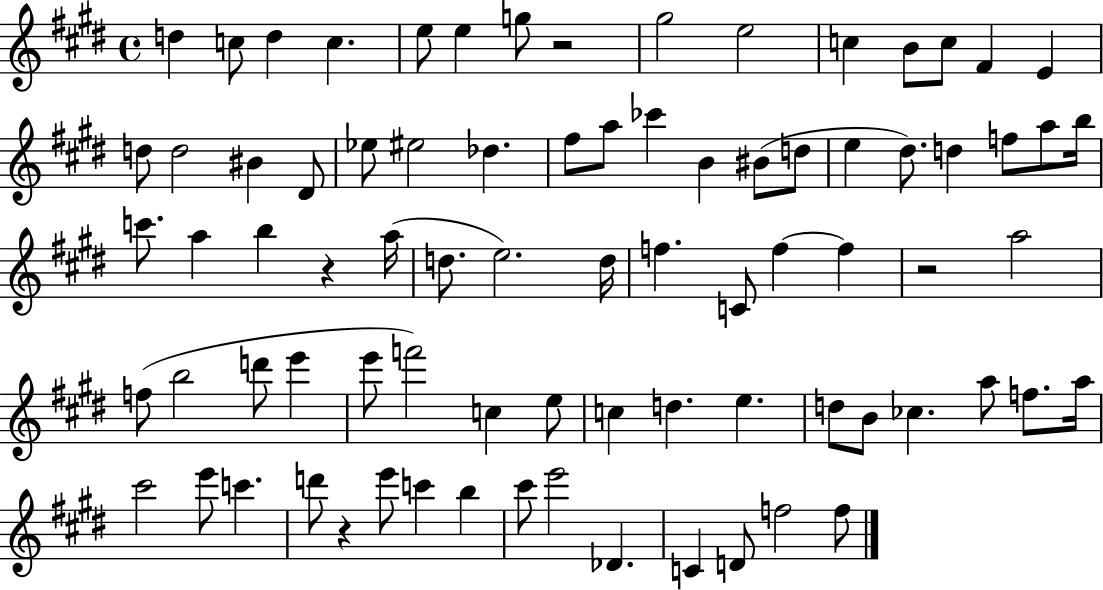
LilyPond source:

{
  \clef treble
  \time 4/4
  \defaultTimeSignature
  \key e \major
  d''4 c''8 d''4 c''4. | e''8 e''4 g''8 r2 | gis''2 e''2 | c''4 b'8 c''8 fis'4 e'4 | \break d''8 d''2 bis'4 dis'8 | ees''8 eis''2 des''4. | fis''8 a''8 ces'''4 b'4 bis'8( d''8 | e''4 dis''8.) d''4 f''8 a''8 b''16 | \break c'''8. a''4 b''4 r4 a''16( | d''8. e''2.) d''16 | f''4. c'8 f''4~ f''4 | r2 a''2 | \break f''8( b''2 d'''8 e'''4 | e'''8 f'''2) c''4 e''8 | c''4 d''4. e''4. | d''8 b'8 ces''4. a''8 f''8. a''16 | \break cis'''2 e'''8 c'''4. | d'''8 r4 e'''8 c'''4 b''4 | cis'''8 e'''2 des'4. | c'4 d'8 f''2 f''8 | \break \bar "|."
}